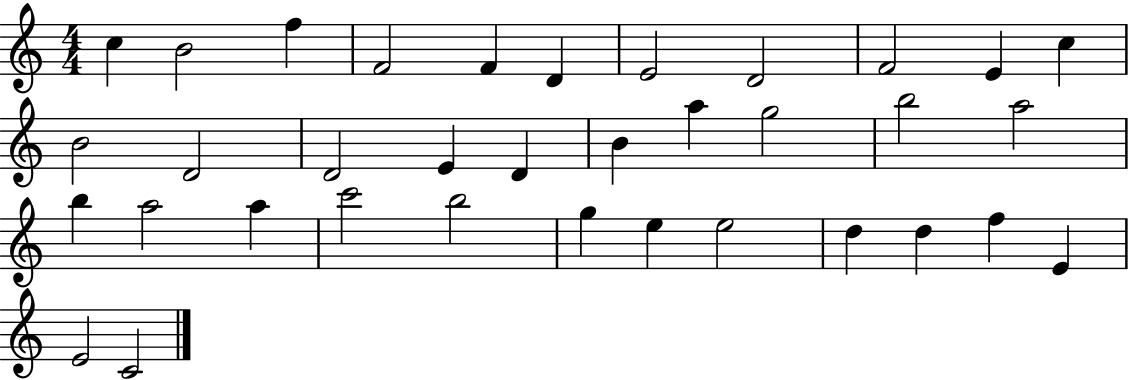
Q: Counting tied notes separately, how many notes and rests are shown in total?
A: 35